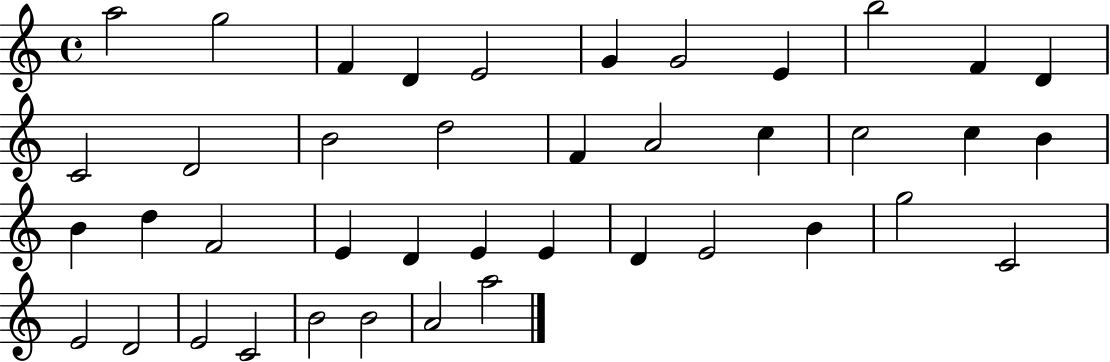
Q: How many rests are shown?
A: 0